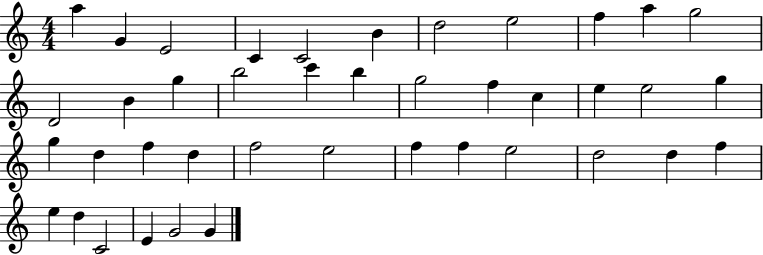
A5/q G4/q E4/h C4/q C4/h B4/q D5/h E5/h F5/q A5/q G5/h D4/h B4/q G5/q B5/h C6/q B5/q G5/h F5/q C5/q E5/q E5/h G5/q G5/q D5/q F5/q D5/q F5/h E5/h F5/q F5/q E5/h D5/h D5/q F5/q E5/q D5/q C4/h E4/q G4/h G4/q